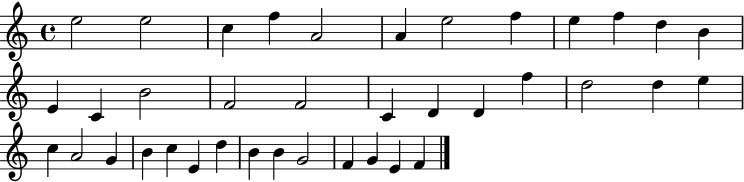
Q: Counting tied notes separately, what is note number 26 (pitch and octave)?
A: A4